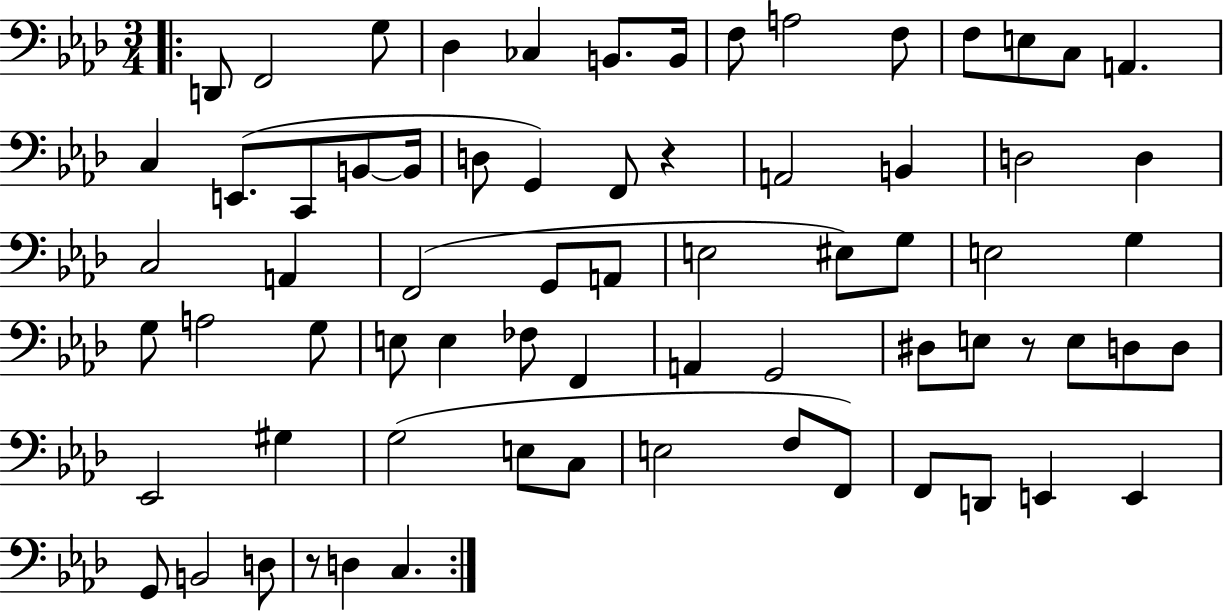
D2/e F2/h G3/e Db3/q Cb3/q B2/e. B2/s F3/e A3/h F3/e F3/e E3/e C3/e A2/q. C3/q E2/e. C2/e B2/e B2/s D3/e G2/q F2/e R/q A2/h B2/q D3/h D3/q C3/h A2/q F2/h G2/e A2/e E3/h E#3/e G3/e E3/h G3/q G3/e A3/h G3/e E3/e E3/q Fb3/e F2/q A2/q G2/h D#3/e E3/e R/e E3/e D3/e D3/e Eb2/h G#3/q G3/h E3/e C3/e E3/h F3/e F2/e F2/e D2/e E2/q E2/q G2/e B2/h D3/e R/e D3/q C3/q.